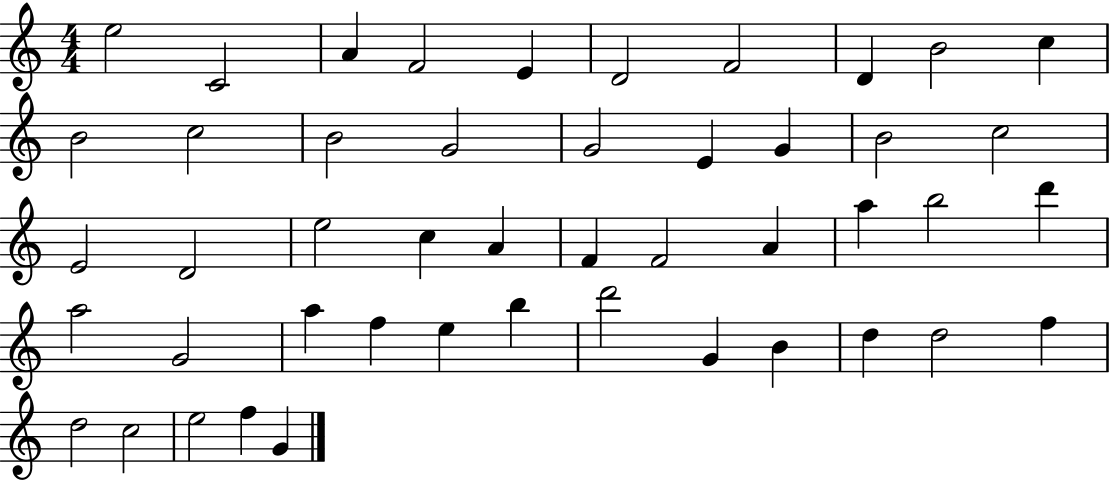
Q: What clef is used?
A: treble